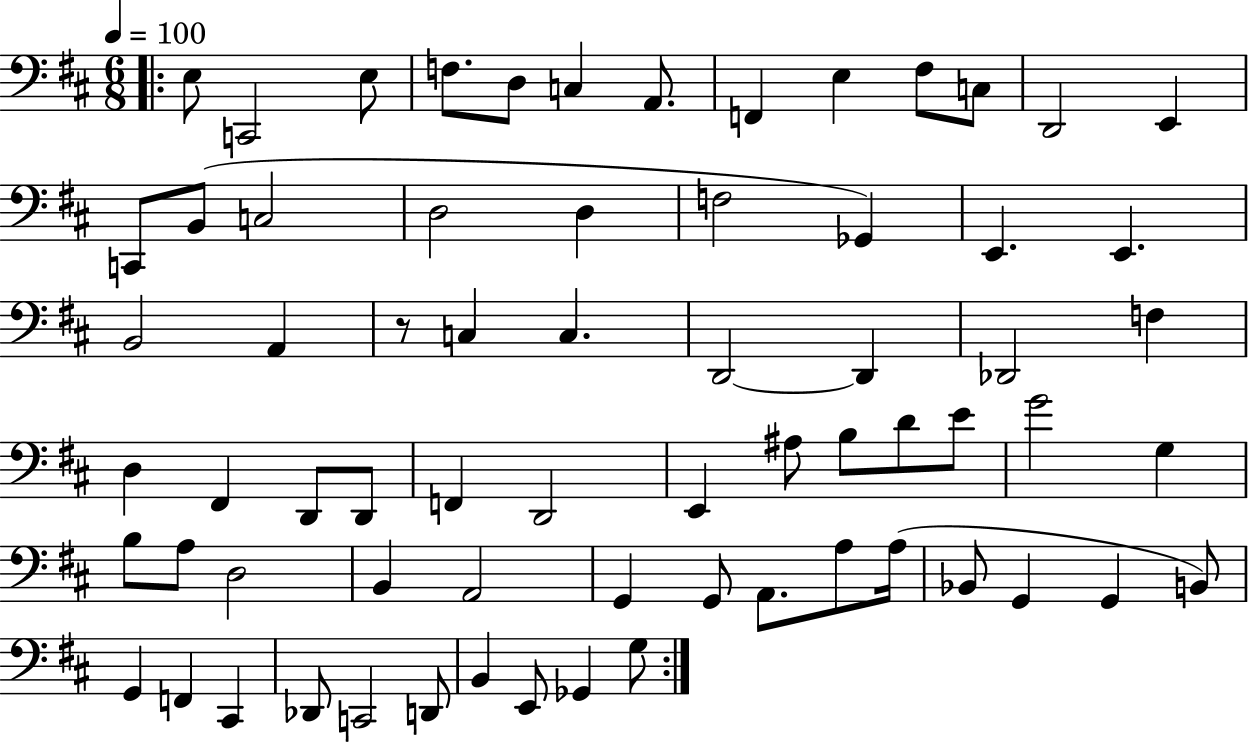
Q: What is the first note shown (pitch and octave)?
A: E3